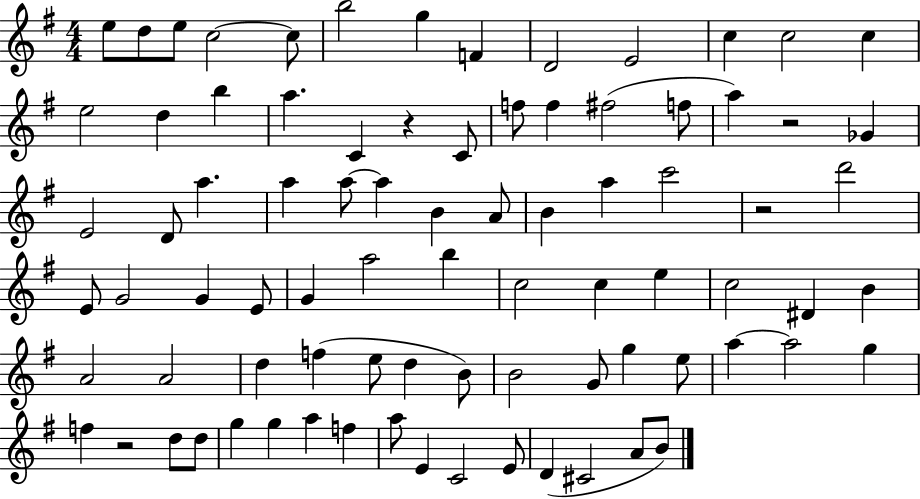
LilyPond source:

{
  \clef treble
  \numericTimeSignature
  \time 4/4
  \key g \major
  e''8 d''8 e''8 c''2~ c''8 | b''2 g''4 f'4 | d'2 e'2 | c''4 c''2 c''4 | \break e''2 d''4 b''4 | a''4. c'4 r4 c'8 | f''8 f''4 fis''2( f''8 | a''4) r2 ges'4 | \break e'2 d'8 a''4. | a''4 a''8~ a''4 b'4 a'8 | b'4 a''4 c'''2 | r2 d'''2 | \break e'8 g'2 g'4 e'8 | g'4 a''2 b''4 | c''2 c''4 e''4 | c''2 dis'4 b'4 | \break a'2 a'2 | d''4 f''4( e''8 d''4 b'8) | b'2 g'8 g''4 e''8 | a''4~ a''2 g''4 | \break f''4 r2 d''8 d''8 | g''4 g''4 a''4 f''4 | a''8 e'4 c'2 e'8 | d'4( cis'2 a'8 b'8) | \break \bar "|."
}